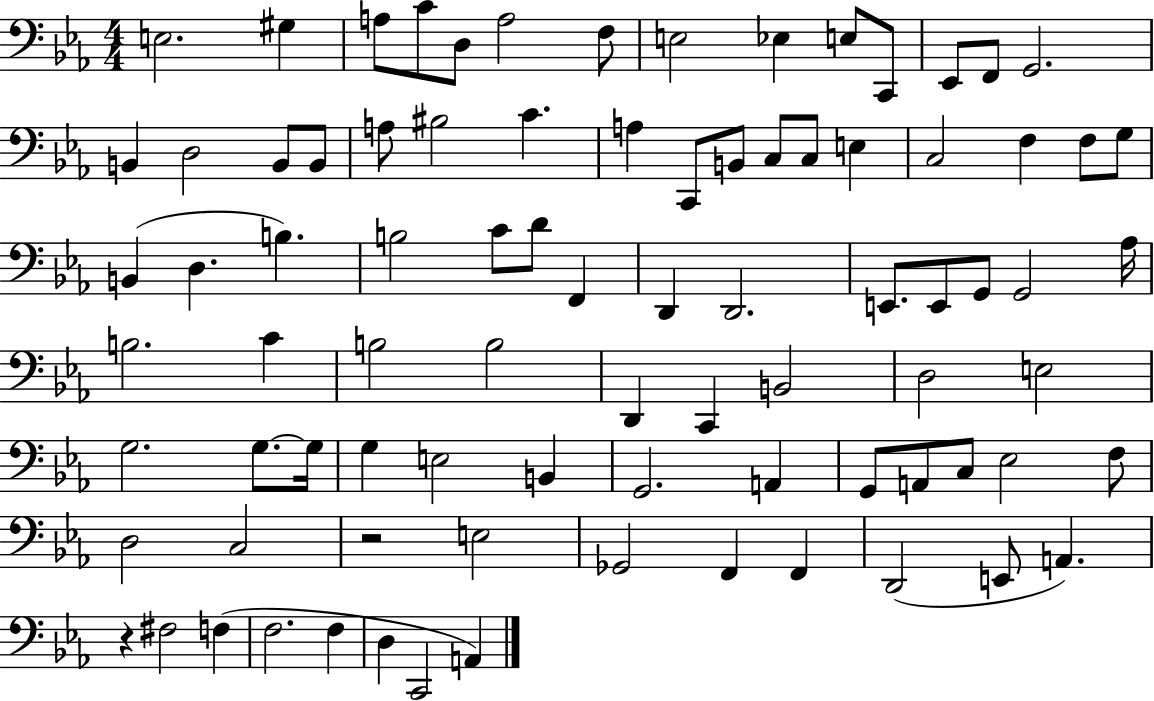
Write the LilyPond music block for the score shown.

{
  \clef bass
  \numericTimeSignature
  \time 4/4
  \key ees \major
  e2. gis4 | a8 c'8 d8 a2 f8 | e2 ees4 e8 c,8 | ees,8 f,8 g,2. | \break b,4 d2 b,8 b,8 | a8 bis2 c'4. | a4 c,8 b,8 c8 c8 e4 | c2 f4 f8 g8 | \break b,4( d4. b4.) | b2 c'8 d'8 f,4 | d,4 d,2. | e,8. e,8 g,8 g,2 aes16 | \break b2. c'4 | b2 b2 | d,4 c,4 b,2 | d2 e2 | \break g2. g8.~ g16 | g4 e2 b,4 | g,2. a,4 | g,8 a,8 c8 ees2 f8 | \break d2 c2 | r2 e2 | ges,2 f,4 f,4 | d,2( e,8 a,4.) | \break r4 fis2 f4( | f2. f4 | d4 c,2 a,4) | \bar "|."
}